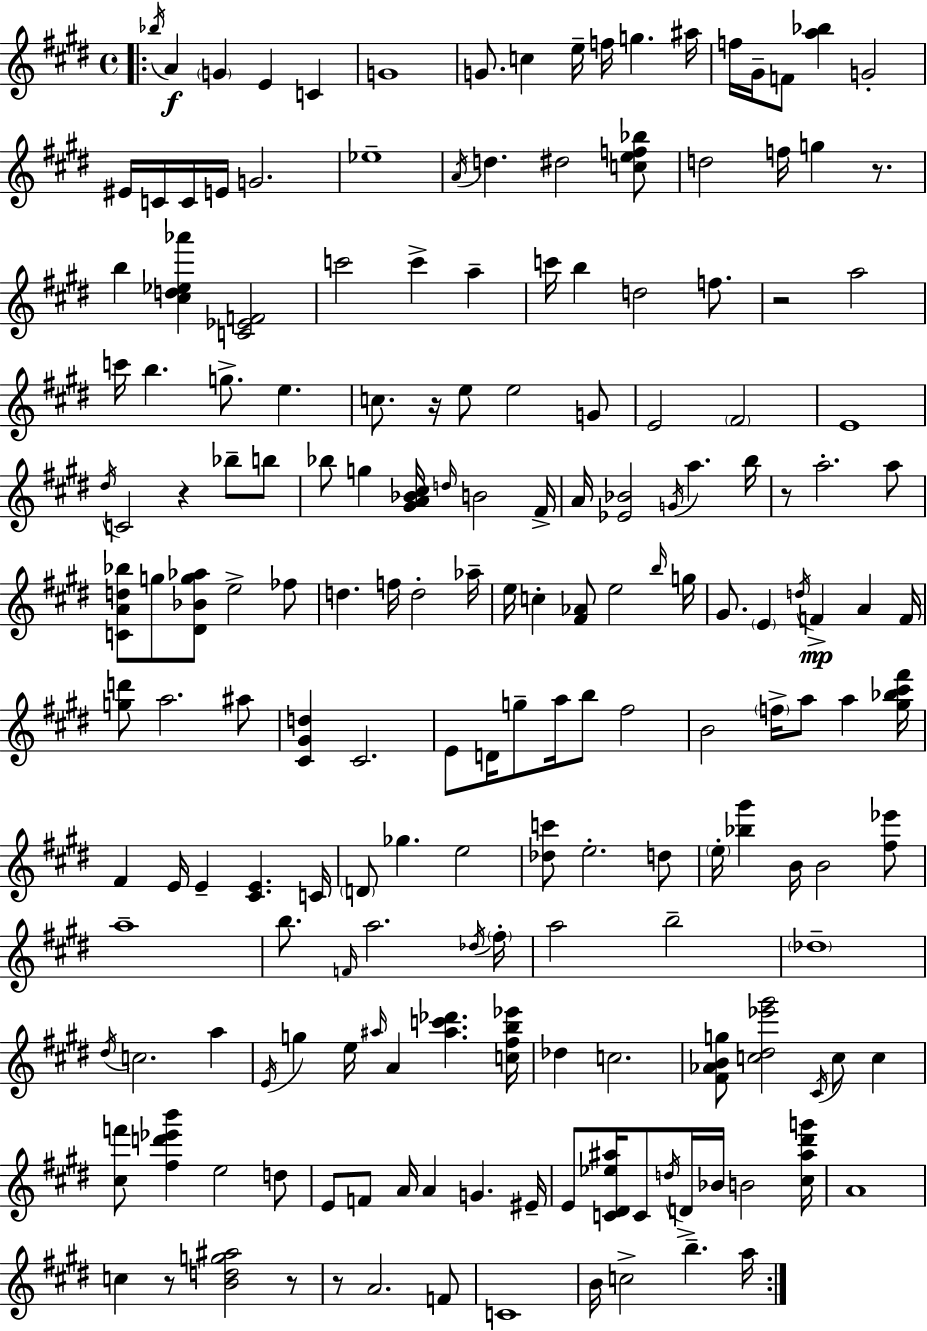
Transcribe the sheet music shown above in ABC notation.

X:1
T:
M:C
L:1/8
K:E
|: {/_b/2} !f!A2 =G2 E2 =C2 | =G8 | =G3/2 =c2 !tenuto!e/2 =f/2 =g3 ^a/2 | =f/2 !tenuto!G/2 =F [a_b]2 .=G4 |
^E/2 =C/2 =C/2 =E/2 =G6 | !tenuto!_e8 | {/A/2} =d3 ^d4 [=ce=f_b] | =d4 =f/2 =g2 z3/2 |
b2 [c=d_e_a']2 [=C_E=F]4 | =c'4 !accent!=c'2 !tenuto!a2 | =c'/2 b2 =d4 =f3/2 | z4 a4 |
=c'/2 b3 !accent!=g3/2 e3 | =c3/2 z/2 e e4 =G | E4 F4 | E8 |
{/d/2} =C4 z2 !tenuto!_b =b | _b =g2 [^GA_Bc]/2 {=d/2} =B4 !accent!F/2 | A/2 [_E_B]4 {/=G/2} a3 =b/2 | z .a6 a |
[=CA=d_b] =g [^D_B=g_a] !accent!e4 _f | =d3 =f/2 .=d4 !tenuto!_a/2 | e/2 .=c2 [F_A] e4 {b/2} =g/2 | G3/2 E2 {/=d/2} !mp!!accent!=F2 A2 =F/2 |
[=g=d'] a6 ^a | [CG=d]2 C6 | E =D/2 !tenuto!=g a/2 b f4 | B4 !accent!=f/2 a a2 [g_bc'^f']/2 |
F2 E/2 !tenuto!E2 [CE]3 =C/2 | =D _g3 e4 | [_d=c'] .e6 =d | .e/2 [_bg']2 =B/2 =B4 [f_e'] |
!tenuto!a8 | b3/2 {=F/2} a6 {/_d/2} .^f/2 | a4 !tenuto!b4 | !tenuto!_d8 |
{/d/2} =c6 a2 | {/E/2} =g2 e/2 {^a/2} =A2 [^a=c'_d']3 [=cfb_e']/2 | _d2 =c6 | [F_AB=g] [=cd_e'^g']4 {/^C/2} =c =c2 |
[c=f'] [^f=d'_e'b']2 =e4 =d | E =F A/2 A2 =G3 !tenuto!^E/2 | E [=CD_e^a]/2 =C {/=d/2} !accent!=D/2 _B/2 =B4 [^c^a^d'=g']/2 | A8 |
=c2 z [B=d=g^a]4 z | z A6 =F | =C8 | B/2 !accent!=c4 !tenuto!b3 a/2 :|